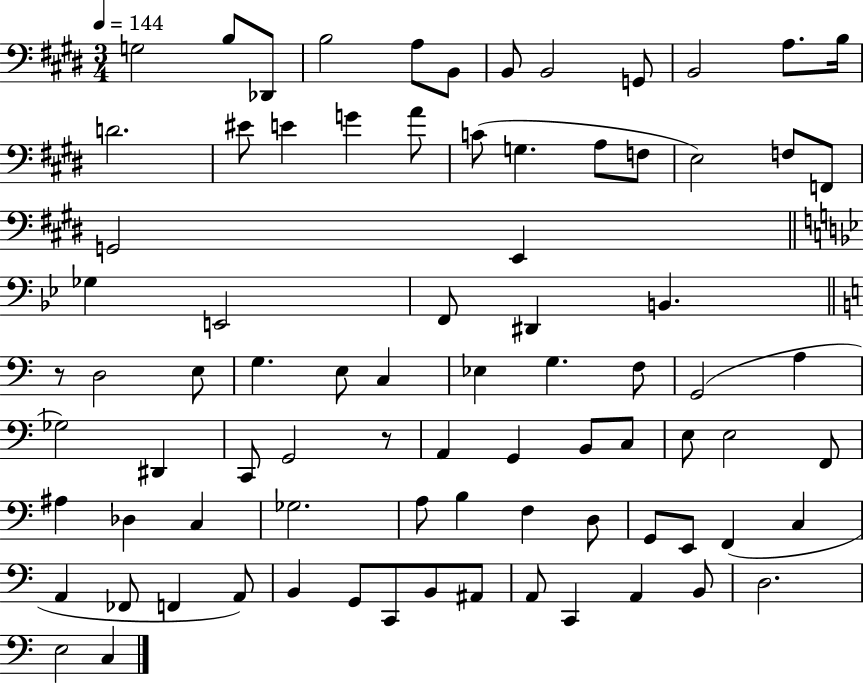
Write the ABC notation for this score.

X:1
T:
M:3/4
L:1/8
Q:1/4=144
K:E clef=bass
=G,4 B, _D,, | B,4 A, B,, | B,, B,,4 =G,, | B,,4 A,3/2 B,/2 |
=D6 | ^E =E2 =G2 A | (=C =G,3 A, =F, | E,4) =F, =F,, |
=G,,4 E,,2 ||
K:Gm clef=bass
_G,2 =E,,4 | F,, ^D,,2 =B,,3 ||
K:C clef=bass
z D,4 E, | G,3 E, C,2 | _E,2 G,3 F, | (G,,4 A,2 |
_G,4) ^D,,2 | C,, G,,4 z | A,,2 G,,2 B,, C, | E, E,4 F,, |
^A,2 _D,2 C,2 | _G,6 | A, B,2 F,2 D, | G,, E,, (F,,2 C,2 |
A,,2 _F,, =F,,2 A,,) | B,,2 G,, C,, B,, ^A,, | A,, C,,2 A,,2 B,, | D,6 |
E,4 C,2 |]